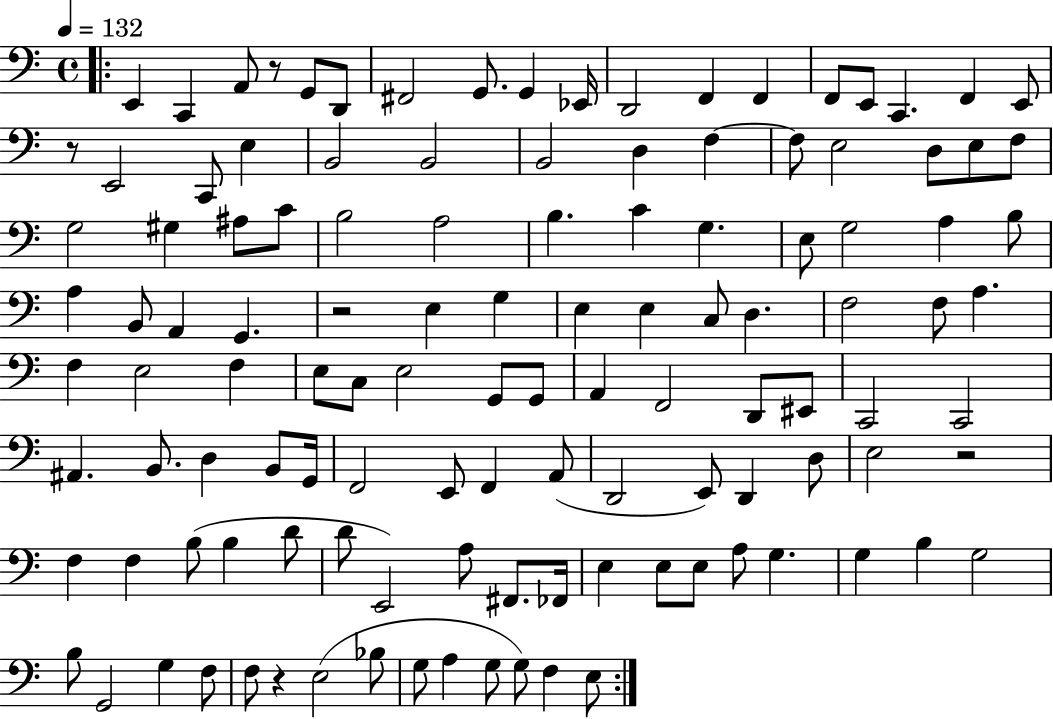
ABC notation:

X:1
T:
M:C
L:1/8
Q:1/4=132
K:C clef=bass
|: E,,2 C,,2 A,, z G,, D,, | ^F,,4 G,,3/2 G,,2 _E,,/2 | D,,4 F,,2 F,,2 | F,, E,, C,,3 F,,2 E,, |
z E,,4 C,, E,2 | B,,4 B,,4 | B,,4 D,2 F,2- | F, E,4 D, E, F, |
G,4 ^G,2 ^A, C | B,4 A,4 | B,3 C2 G,3 | E, G,4 A,2 B, |
A,2 B,, A,,2 G,,3 | z4 E,2 G,2 | E,2 E,2 C, D,3 | F,4 F, A,3 |
F,2 E,4 F,2 | E, C, E,4 G,, G,, | A,,2 F,,4 D,, ^E,, | C,,4 C,,4 |
^A,,3 B,,3/2 D,2 B,, G,,/2 | F,,4 E,, F,,2 (A,, | D,,4 E,,) D,,2 D, | E,4 z4 |
F,2 F,2 (B, B,2 D | D E,,4) A, ^F,,3/2 _F,,/2 | E,2 E, E, A, G,3 | G,2 B,2 G,4 |
B, G,,4 G,2 F, | F, z2 (E,4 _B, | G, A,2 G, G,) F,2 E, :|